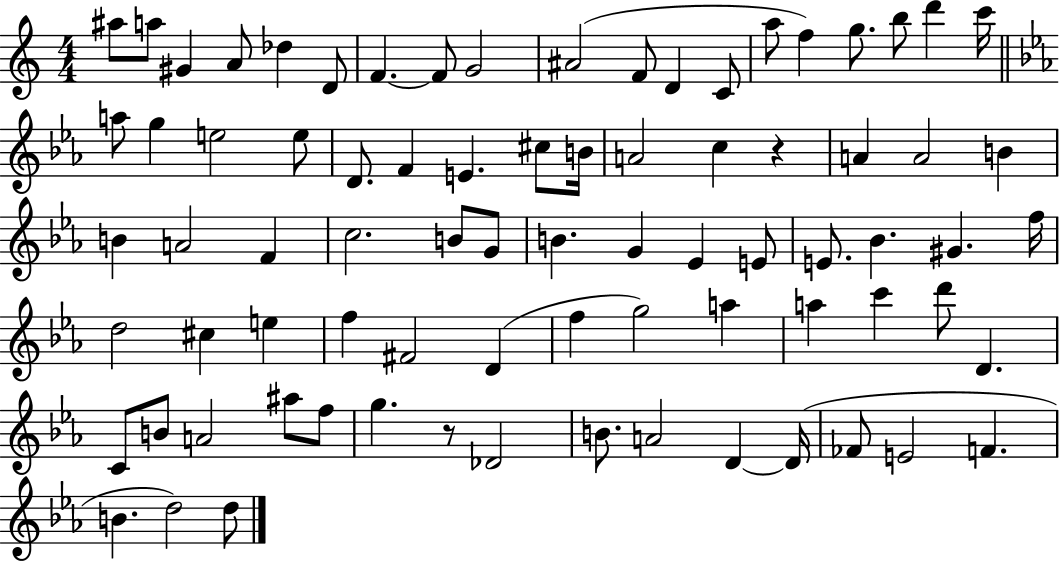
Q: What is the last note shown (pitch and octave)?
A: D5